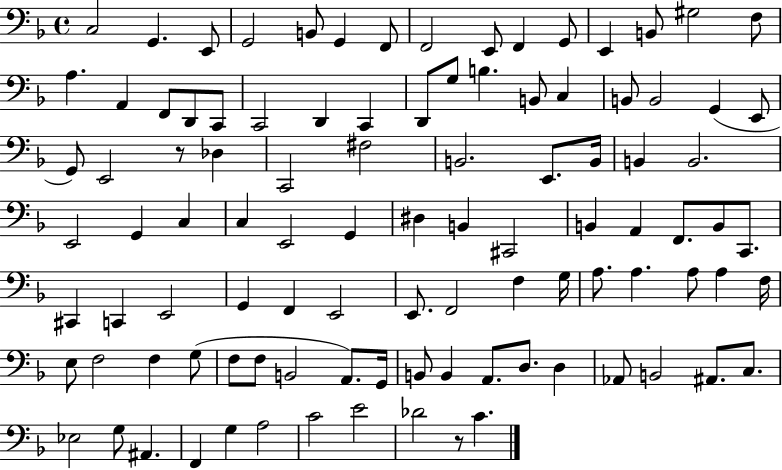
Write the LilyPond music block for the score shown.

{
  \clef bass
  \time 4/4
  \defaultTimeSignature
  \key f \major
  c2 g,4. e,8 | g,2 b,8 g,4 f,8 | f,2 e,8 f,4 g,8 | e,4 b,8 gis2 f8 | \break a4. a,4 f,8 d,8 c,8 | c,2 d,4 c,4 | d,8 g8 b4. b,8 c4 | b,8 b,2 g,4( e,8 | \break g,8) e,2 r8 des4 | c,2 fis2 | b,2. e,8. b,16 | b,4 b,2. | \break e,2 g,4 c4 | c4 e,2 g,4 | dis4 b,4 cis,2 | b,4 a,4 f,8. b,8 c,8. | \break cis,4 c,4 e,2 | g,4 f,4 e,2 | e,8. f,2 f4 g16 | a8. a4. a8 a4 f16 | \break e8 f2 f4 g8( | f8 f8 b,2 a,8.) g,16 | b,8 b,4 a,8. d8. d4 | aes,8 b,2 ais,8. c8. | \break ees2 g8 ais,4. | f,4 g4 a2 | c'2 e'2 | des'2 r8 c'4. | \break \bar "|."
}